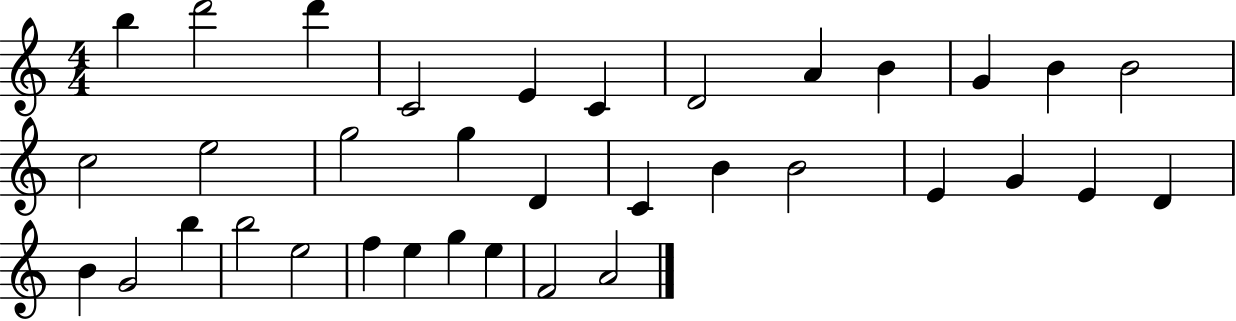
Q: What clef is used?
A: treble